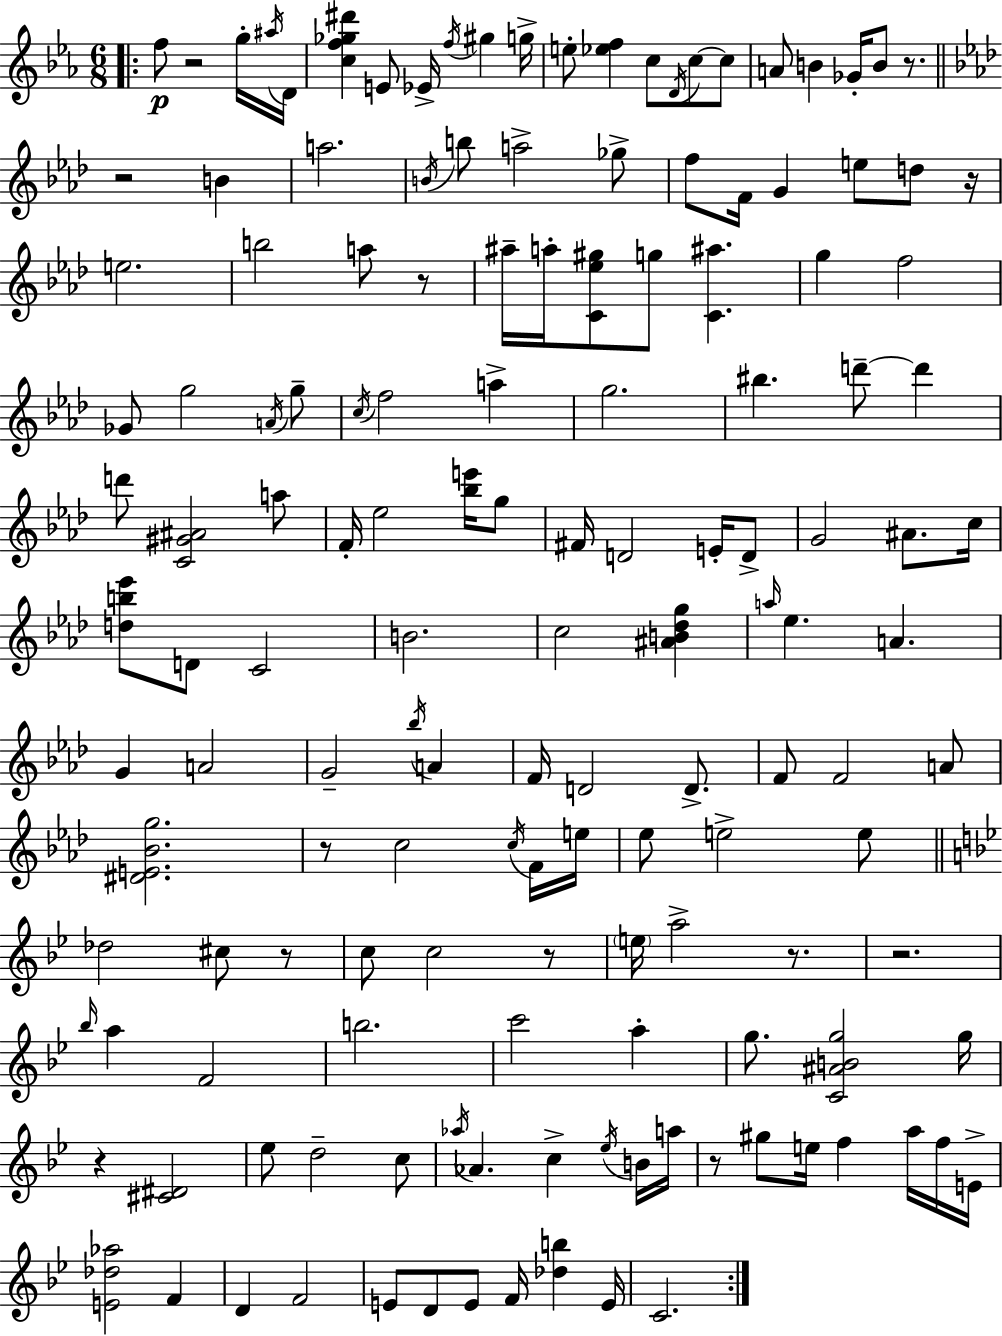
X:1
T:
M:6/8
L:1/8
K:Eb
|: !p!f z4 .g/2 {/^a/2} D/2 | [cf_g^d']2 =E !accent!_E/2 {/f/2} ^g2 !accent!=g/2 | .=e [_ef]2 c {/D/2} c- c | =A =B2 ._G/2 =B z3/2 ||
K:Ab
z4 =B2 | =a6 | {/=B/2} =b !accent!=a4 !accent!_g | f F/2 G2 =e =d z/2 |
=e6 | =b4 =a z | !tenuto!^a/2 .=a/2 [Ce^g] =g [C^a]3 | g2 f4 |
_G =g4 {/=A/2} !tenuto!=g | {/c/2} f4 !accent!=a2 | g6 | ^b3 !tenuto!=d'- =d'2 |
=d' [C^G^A]4 =a | .F/2 e4 [b=e']/2 g | ^F/2 =D4 .=E/2 !accent!=D | G4 ^A3/2 c/2 |
[=d=be'] =D C4 | =B6 | c4 [^A=Bdg]2 | {=a/2} e3 =A3 |
G2 =A4 | !tenuto!G4 {/b/2} =A2 | F/2 =D4 !accent!=D3/2 | F F4 =A |
[^D=EBg]6 | z c4 {/c/2} F/2 =e/2 | e !accent!=e4 =e ||
K:Gm
_d4 ^c z | c c4 z | =e/2 !accent!a4 z3/2 | z6 |
{b/2} a2 F4 | =b6 | c'4 .a2 | g3/2 [C^A=Bg]4 g/2 |
z2 [^C^D]4 | e !tenuto!d4 c | {/_a/2} _A3 !accent!c2 {/e/2} =B/2 =a/2 | z ^g =e/2 f2 a/2 f/2 !accent!=E/2 |
[=E_d_a]4 F2 | D2 F4 | =E D =E F/2 [_d=b]2 =E/2 | C6 :|